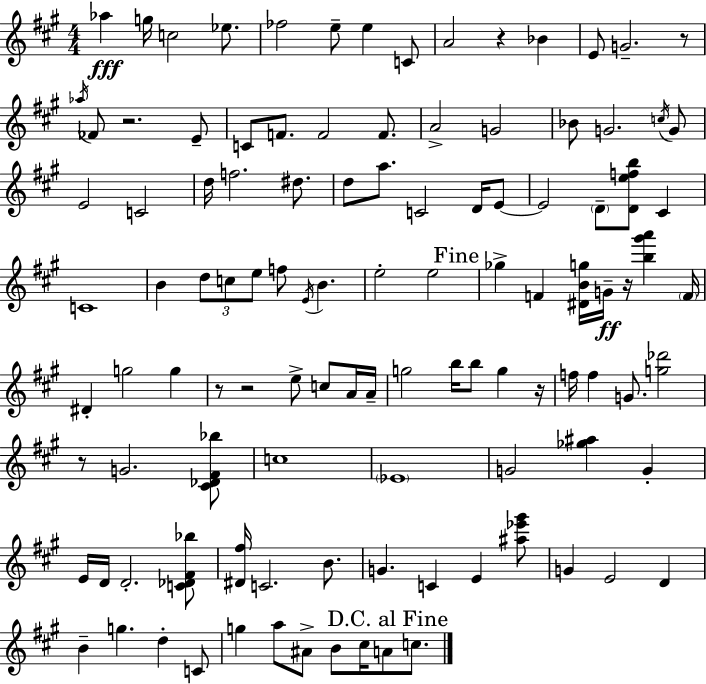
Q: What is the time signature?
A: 4/4